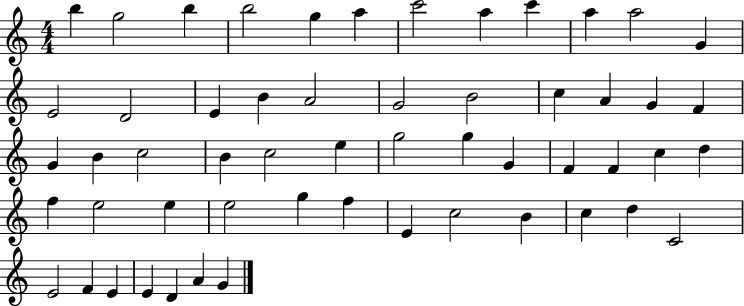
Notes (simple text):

B5/q G5/h B5/q B5/h G5/q A5/q C6/h A5/q C6/q A5/q A5/h G4/q E4/h D4/h E4/q B4/q A4/h G4/h B4/h C5/q A4/q G4/q F4/q G4/q B4/q C5/h B4/q C5/h E5/q G5/h G5/q G4/q F4/q F4/q C5/q D5/q F5/q E5/h E5/q E5/h G5/q F5/q E4/q C5/h B4/q C5/q D5/q C4/h E4/h F4/q E4/q E4/q D4/q A4/q G4/q